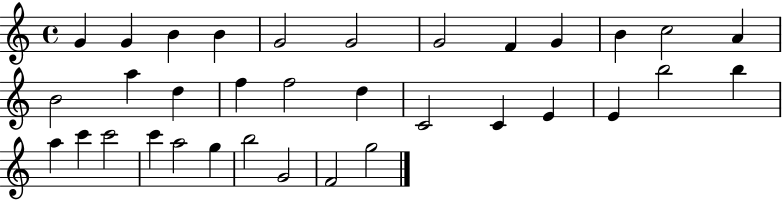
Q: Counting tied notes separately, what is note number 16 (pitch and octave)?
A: F5